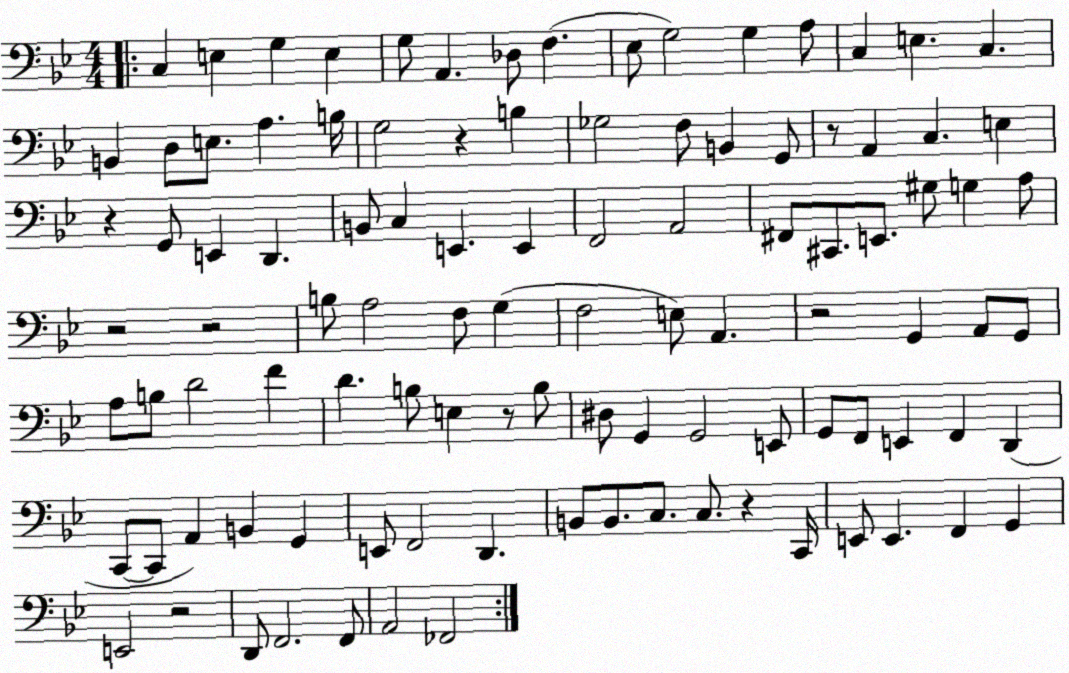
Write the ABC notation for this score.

X:1
T:
M:4/4
L:1/8
K:Bb clef=bass
|: C,2 =E,2 G,2 =E,2 | G, A,,3 _D, (F,3 | E, G,4) G,2 A, | C,2 =E,3 C,3 |
=B,,2 D, =E,3/2 A,3 =B,/2 | G,4 z2 =B,2 | _G,4 F, =B,,2 =G,, | z A,,2 C,3 =E,2 |
z2 G,, =E,,2 D,,3 | =B,, C,2 =E,,3 =E,,2 | F,,4 A,,4 | ^F,, ^C,,3/2 =E,,3/2 ^G, =G,2 A, |
z4 z4 | =B, A,4 F, (G,2 | F,4 =E,) A,,3 | z4 G,,2 A,, G,, |
A, =B, D4 F2 | D3 =B, =E,2 z =B, | ^D, G,,2 G,,4 =E,, | G,, F,, =E,,2 F,,2 (D,,2 |
C,,- C,, A,,2) =B,,2 G,,2 | =E,, F,,4 D,,3 | =B,, =B,,3/2 C,3/2 C,3/2 z2 C,,/2 | =E,, =E,,3 F,,2 G,,2 |
=E,,4 z4 | D,, F,,6 F,, | A,,4 _F,,4 :|